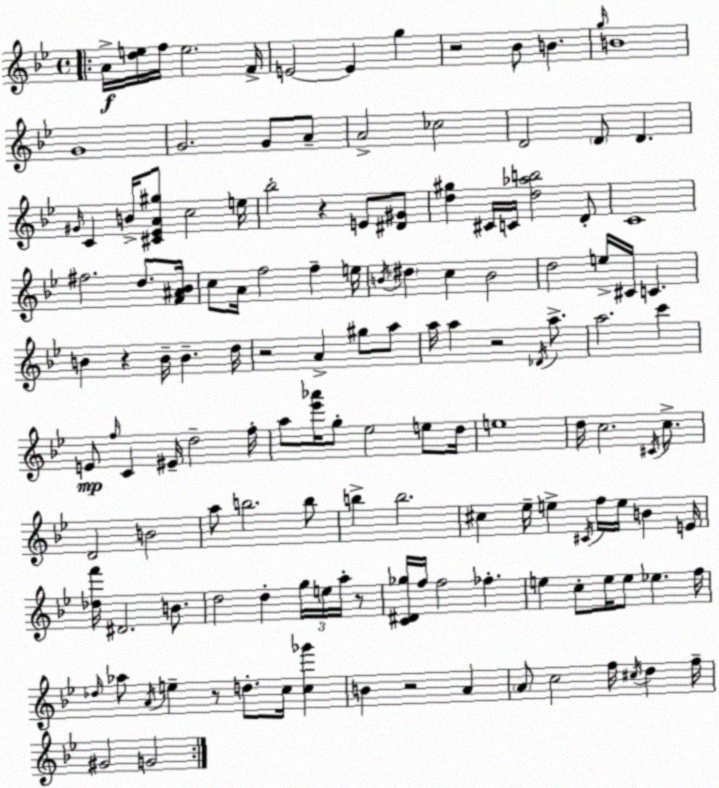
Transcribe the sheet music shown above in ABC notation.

X:1
T:
M:C
L:1/8
K:Bb
|: !f!!accent!A/2 [d=e]/2 f/2 =e6 !accent!F/2 | =E4- =E2 g2 | z4 B =B3 | {g/2} =B8 |
G8 | G6 G !tenuto!A | !accent!A4 _c4 | D4 D D3 |
{^G/2} C2 !accent!=B/2 [^CEA^g] =c4 =e/2 | .b4 z2 =E [^D^G] | [d^g]2 ^C/2 =C/2 [d_a=b]4 .D | C8 |
^f6 d3/2 [=F^AB]/2 | c A/2 f4 !tenuto!f2 =e/2 | {/=B/2} ^d2 c2 =B4 | d4 !accent!=e/2 ^C/2 =C3 |
=B2 z2 !tenuto!=B/2 !tenuto!=B3 d/2 | z4 !accent!A2 ^g a | a/2 a2 z4 {/_D/2} !accent!a3/2 | a6 c'2 |
!mp!=E {f/2} C2 !tenuto!^E/2 !tenuto!d4 .f/2 | a [e'_a']/2 .g e4 =e d/2 | =e8 | d/2 c6 {/^C/2} !accent!=c3/2 |
D4 =B4 | a =b6 =b | !accent!=b2 =b6 | ^c2 !tenuto!e/2 !accent!=e2 {/^C/2} f/2 =e/2 =B2 =E/2 |
[_df']/2 ^D6 =B3/2 | d4 .d2 (3g/2 =e/2 .a/2 z | [C^D_g]/2 f/2 f4 ._f3 | =e2 .c =e/2 =e _e3 f/2 |
{_d/2} _a {/=A/2} !tenuto!=e2 z .=d3/2 c/2 [c_g']2 | =B2 z4 A2 | A c4 f/2 {/^c/2} d2 !tenuto!f/2 | ^G4 =G4 :|